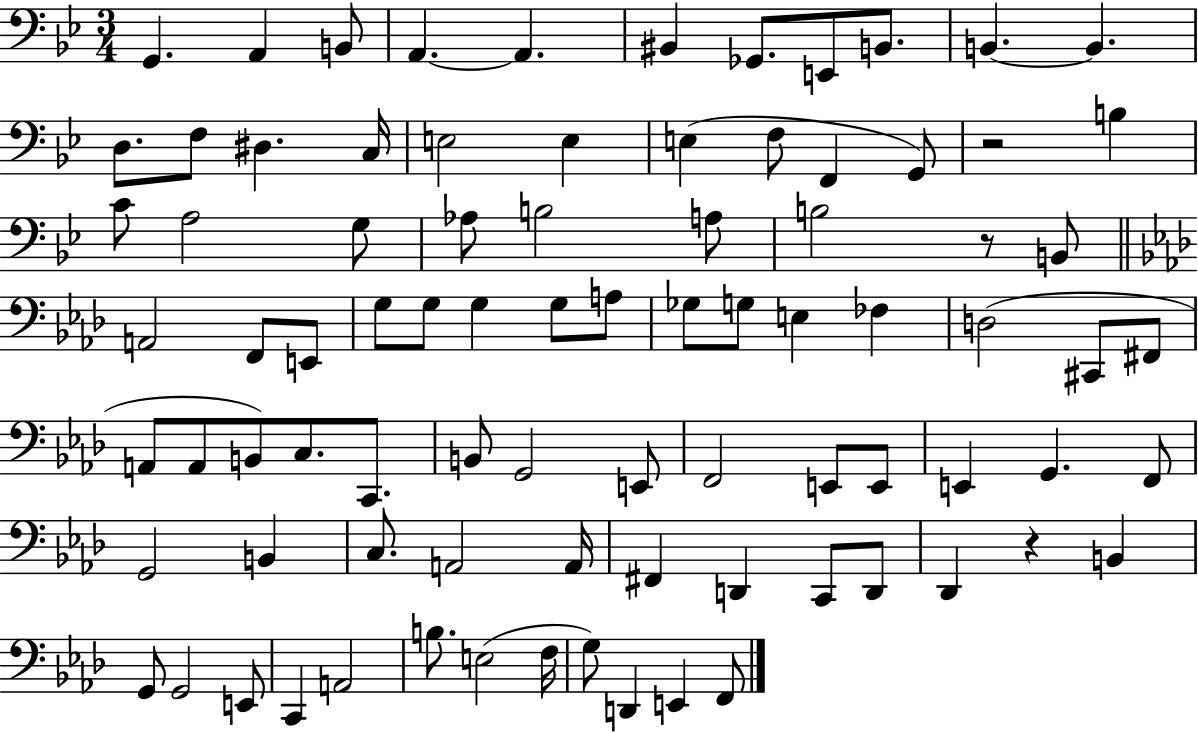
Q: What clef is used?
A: bass